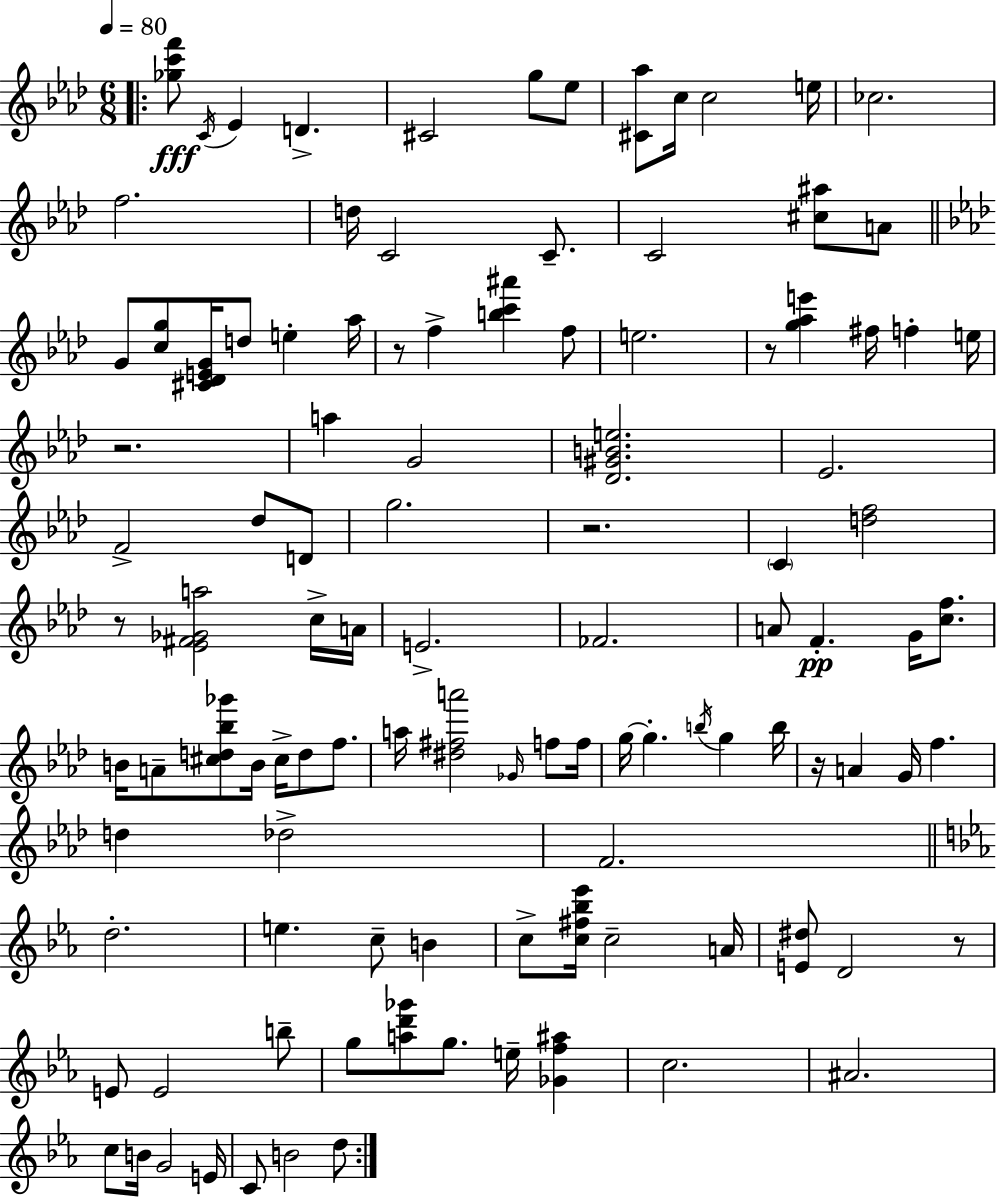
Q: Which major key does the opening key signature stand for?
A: Ab major